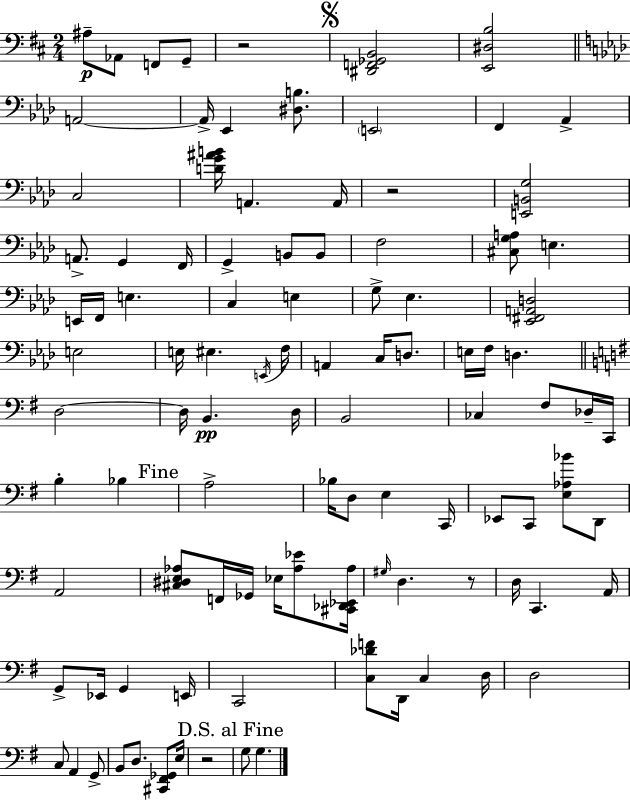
A#3/e Ab2/e F2/e G2/e R/h [D#2,F2,Gb2,B2]/h [E2,D#3,B3]/h A2/h A2/s Eb2/q [D#3,B3]/e. E2/h F2/q Ab2/q C3/h [D4,G4,A#4,B4]/s A2/q. A2/s R/h [E2,B2,G3]/h A2/e. G2/q F2/s G2/q B2/e B2/e F3/h [C#3,G3,A3]/e E3/q. E2/s F2/s E3/q. C3/q E3/q G3/e Eb3/q. [Eb2,F#2,A2,D3]/h E3/h E3/s E#3/q. {E2/s} F3/s A2/q C3/s D3/e. E3/s F3/s D3/q. D3/h D3/s B2/q. D3/s B2/h Cb3/q F#3/e Db3/s C2/s B3/q Bb3/q A3/h Bb3/s D3/e E3/q C2/s Eb2/e C2/e [E3,Ab3,Bb4]/e D2/e A2/h [C#3,D#3,E3,Ab3]/e F2/s Gb2/s Eb3/s [Ab3,Eb4]/e [C#2,Db2,Eb2,Ab3]/s {G#3/s} D3/q. R/e D3/s C2/q. A2/s G2/e Eb2/s G2/q E2/s C2/h [C3,Db4,F4]/e D2/s C3/q D3/s D3/h C3/e A2/q G2/e B2/e D3/e. [C#2,F#2,Gb2]/e E3/s R/h G3/e G3/q.